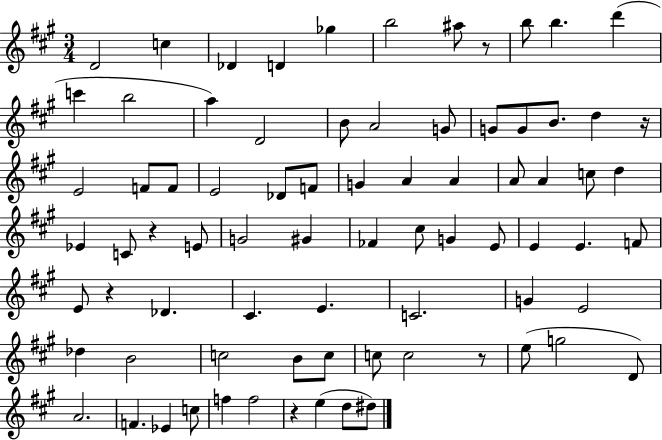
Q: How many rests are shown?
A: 6